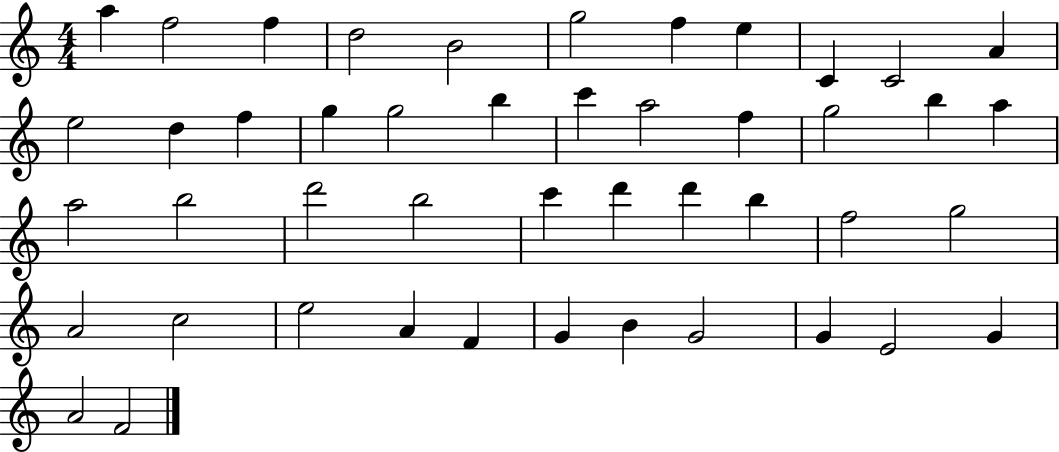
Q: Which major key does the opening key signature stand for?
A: C major